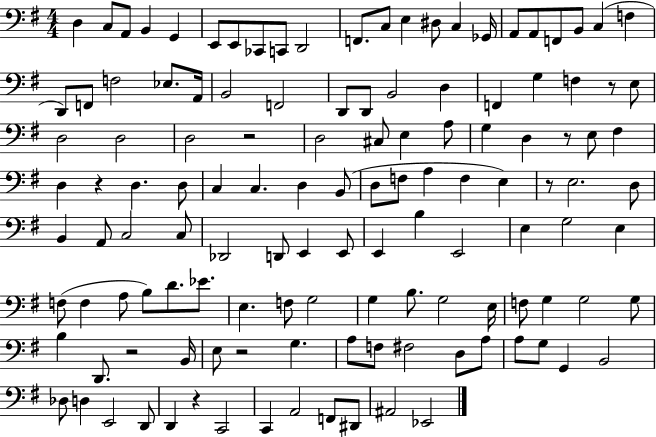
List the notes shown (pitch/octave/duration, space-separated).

D3/q C3/e A2/e B2/q G2/q E2/e E2/e Cb2/e C2/e D2/h F2/e. C3/e E3/q D#3/e C3/q Gb2/s A2/e A2/e F2/e B2/e C3/q F3/q D2/e F2/e F3/h Eb3/e. A2/s B2/h F2/h D2/e D2/e B2/h D3/q F2/q G3/q F3/q R/e E3/e D3/h D3/h D3/h R/h D3/h C#3/e E3/q A3/e G3/q D3/q R/e E3/e F#3/q D3/q R/q D3/q. D3/e C3/q C3/q. D3/q B2/e D3/e F3/e A3/q F3/q E3/q R/e E3/h. D3/e B2/q A2/e C3/h C3/e Db2/h D2/e E2/q E2/e E2/q B3/q E2/h E3/q G3/h E3/q F3/e F3/q A3/e B3/e D4/e. Eb4/e. E3/q. F3/e G3/h G3/q B3/e. G3/h E3/s F3/e G3/q G3/h G3/e B3/q D2/e. R/h B2/s E3/e R/h G3/q. A3/e F3/e F#3/h D3/e A3/e A3/e G3/e G2/q B2/h Db3/e D3/q E2/h D2/e D2/q R/q C2/h C2/q A2/h F2/e D#2/e A#2/h Eb2/h